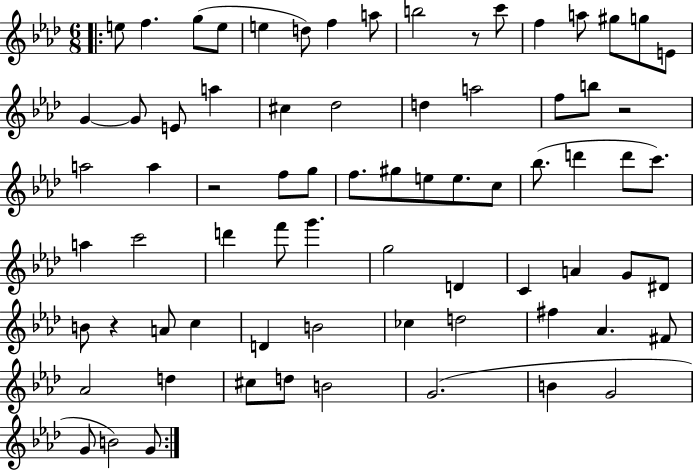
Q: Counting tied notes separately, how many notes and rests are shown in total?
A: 74